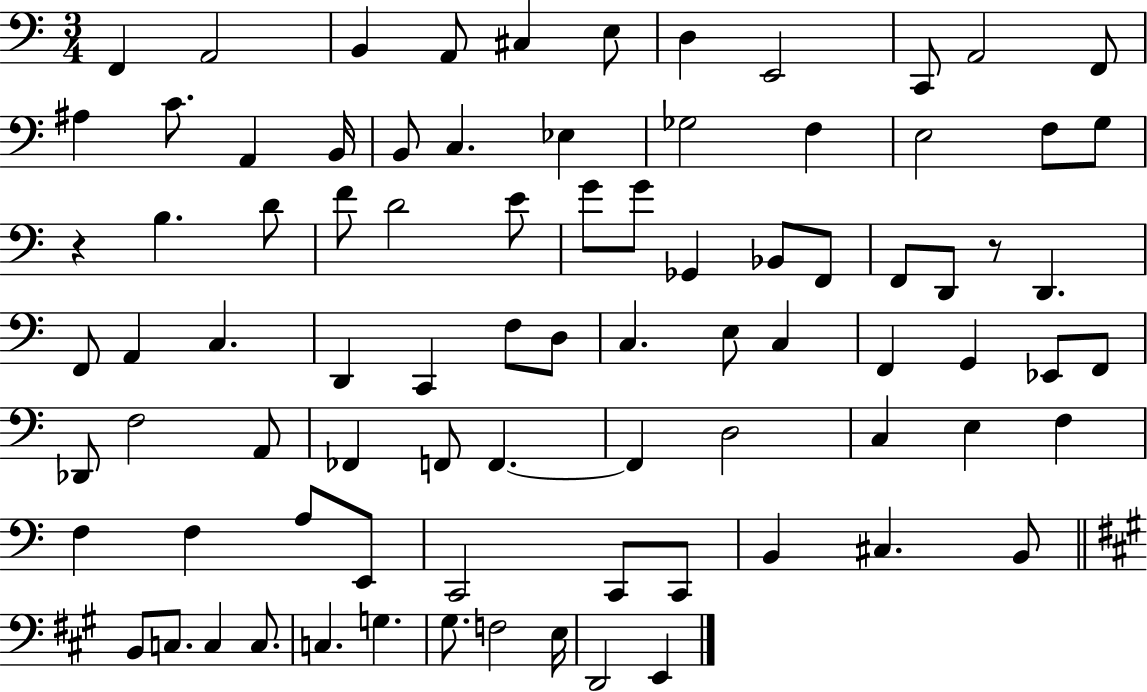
{
  \clef bass
  \numericTimeSignature
  \time 3/4
  \key c \major
  f,4 a,2 | b,4 a,8 cis4 e8 | d4 e,2 | c,8 a,2 f,8 | \break ais4 c'8. a,4 b,16 | b,8 c4. ees4 | ges2 f4 | e2 f8 g8 | \break r4 b4. d'8 | f'8 d'2 e'8 | g'8 g'8 ges,4 bes,8 f,8 | f,8 d,8 r8 d,4. | \break f,8 a,4 c4. | d,4 c,4 f8 d8 | c4. e8 c4 | f,4 g,4 ees,8 f,8 | \break des,8 f2 a,8 | fes,4 f,8 f,4.~ | f,4 d2 | c4 e4 f4 | \break f4 f4 a8 e,8 | c,2 c,8 c,8 | b,4 cis4. b,8 | \bar "||" \break \key a \major b,8 c8. c4 c8. | c4. g4. | gis8. f2 e16 | d,2 e,4 | \break \bar "|."
}